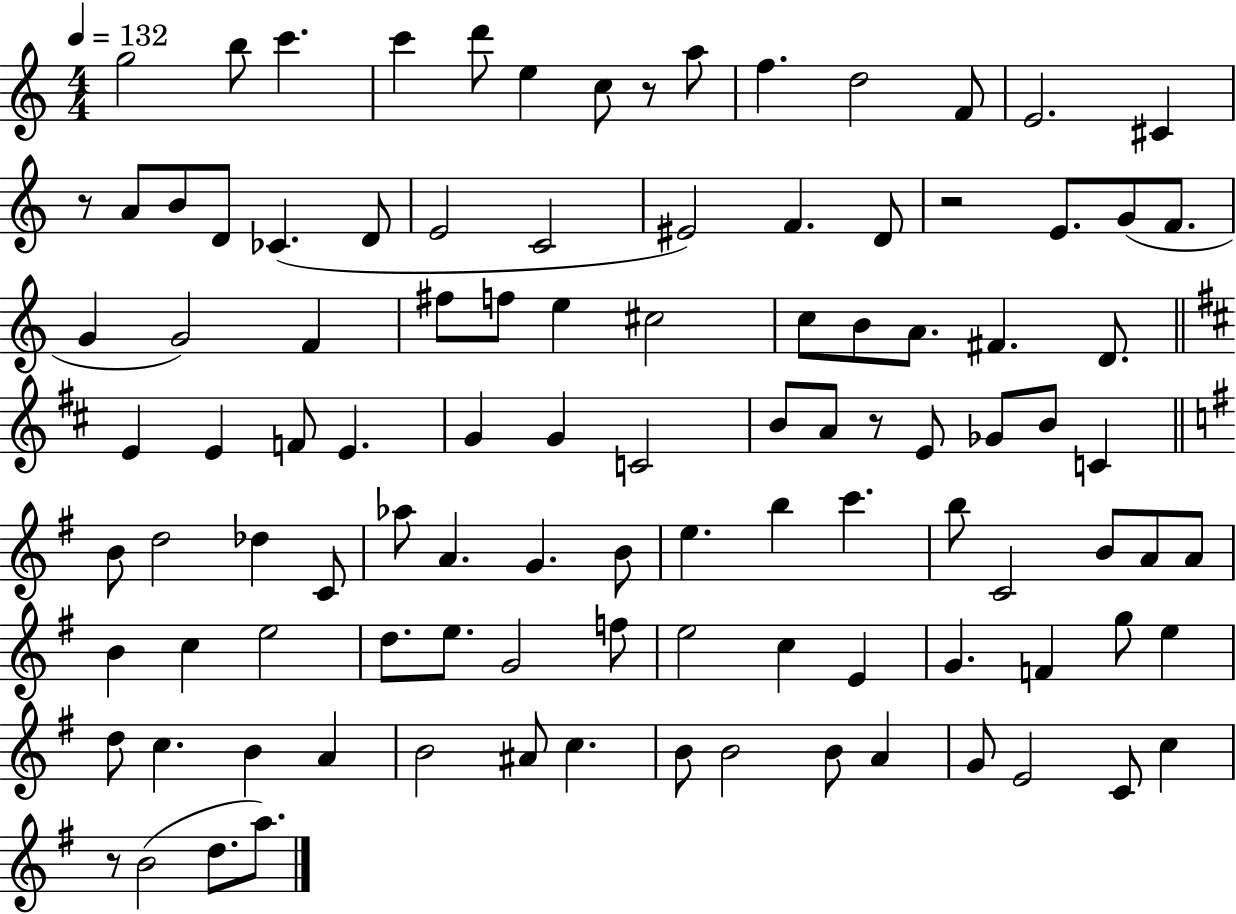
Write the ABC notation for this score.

X:1
T:
M:4/4
L:1/8
Q:1/4=132
K:C
g4 b c'3 | c'2 d' e2 c z a | f3 d4 F | E6 ^C2 |
z A B D (_C3 D | E4 C4 | ^E4) F3 D | z4 E3/2 (G F3/2 |
G2 G4) F2 | ^f =f e2 ^c4 | c B A3/2 ^F3 D3/2 ||
K:D
E2 E2 =F E3 | G2 G2 =C4 | B A z E _G B =C2 ||
K:Em
B d4 _d2 C | _a =A3 G3 B | e3 b2 c'3 | b C4 B A A |
B2 c2 e4 | d3/2 e3/2 G4 =f | e4 c2 E2 | G3 =F2 g e2 |
d c3 B2 A2 | B4 ^A c3 | B B4 B A2 | G E4 C c2 |
z (B4 d3/2 a3/2) |]